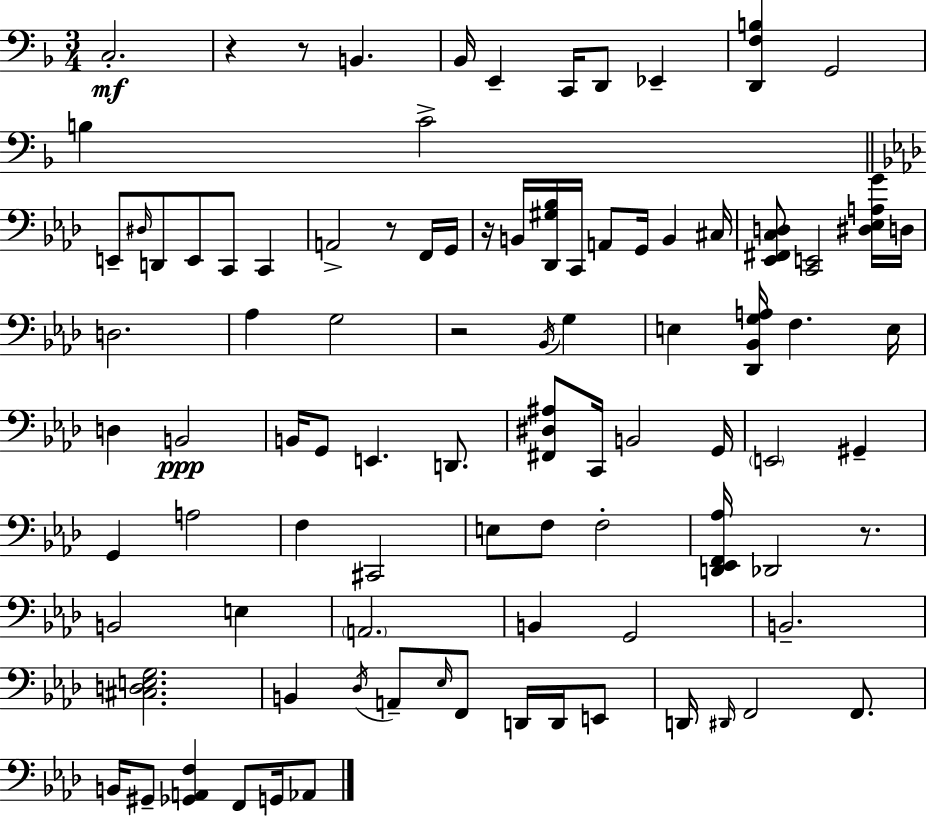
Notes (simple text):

C3/h. R/q R/e B2/q. Bb2/s E2/q C2/s D2/e Eb2/q [D2,F3,B3]/q G2/h B3/q C4/h E2/e {D#3/s} D2/e E2/e C2/e C2/q A2/h R/e F2/s G2/s R/s B2/s [Db2,G#3,Bb3]/s C2/s A2/e G2/s B2/q C#3/s [Eb2,F#2,C3,D3]/e [C2,E2]/h [D#3,Eb3,A3,G4]/s D3/s D3/h. Ab3/q G3/h R/h {Bb2/s} G3/q E3/q [Db2,Bb2,G3,A3]/s F3/q. E3/s D3/q B2/h B2/s G2/e E2/q. D2/e. [F#2,D#3,A#3]/e C2/s B2/h G2/s E2/h G#2/q G2/q A3/h F3/q C#2/h E3/e F3/e F3/h [D2,Eb2,F2,Ab3]/s Db2/h R/e. B2/h E3/q A2/h. B2/q G2/h B2/h. [C#3,D3,E3,G3]/h. B2/q {Db3/s} A2/e {Eb3/s} F2/e D2/s D2/s E2/e D2/s {D#2/s} F2/h F2/e. B2/s G#2/e [Gb2,A2,F3]/q F2/e G2/s Ab2/e